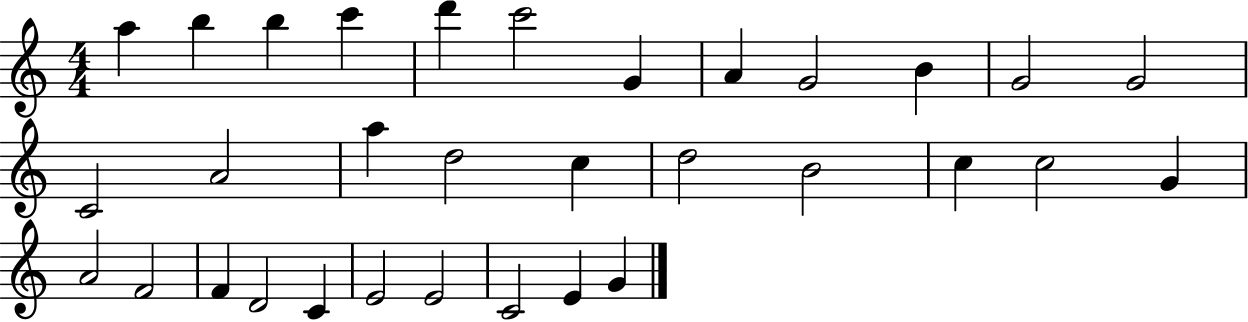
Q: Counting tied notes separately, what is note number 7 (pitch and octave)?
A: G4